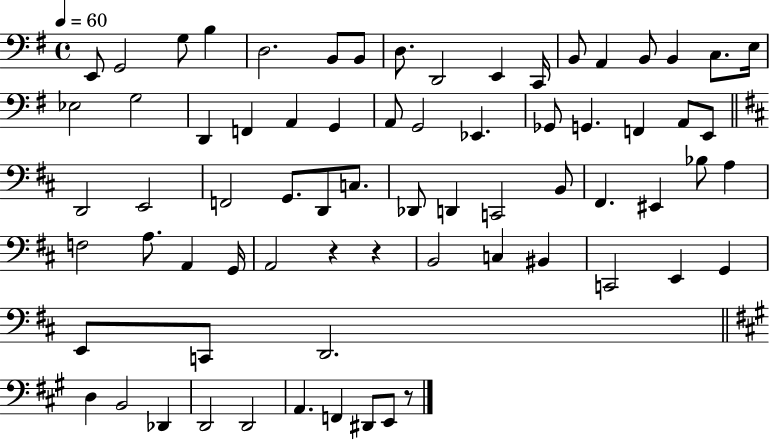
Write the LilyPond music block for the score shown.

{
  \clef bass
  \time 4/4
  \defaultTimeSignature
  \key g \major
  \tempo 4 = 60
  e,8 g,2 g8 b4 | d2. b,8 b,8 | d8. d,2 e,4 c,16 | b,8 a,4 b,8 b,4 c8. e16 | \break ees2 g2 | d,4 f,4 a,4 g,4 | a,8 g,2 ees,4. | ges,8 g,4. f,4 a,8 e,8 | \break \bar "||" \break \key d \major d,2 e,2 | f,2 g,8. d,8 c8. | des,8 d,4 c,2 b,8 | fis,4. eis,4 bes8 a4 | \break f2 a8. a,4 g,16 | a,2 r4 r4 | b,2 c4 bis,4 | c,2 e,4 g,4 | \break e,8 c,8 d,2. | \bar "||" \break \key a \major d4 b,2 des,4 | d,2 d,2 | a,4. f,4 dis,8 e,8 r8 | \bar "|."
}